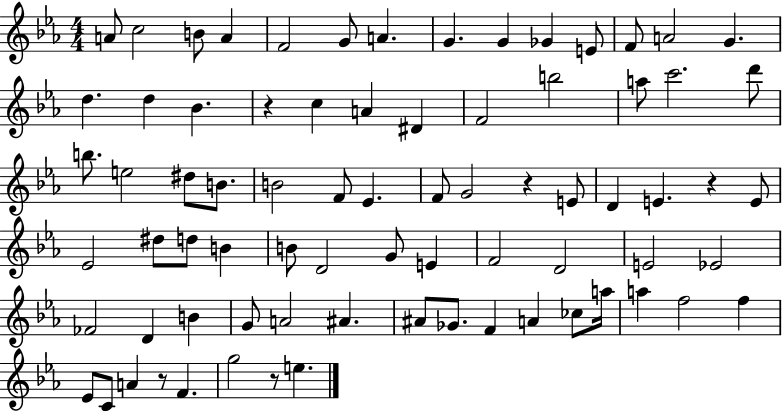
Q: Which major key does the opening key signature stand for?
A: Eb major